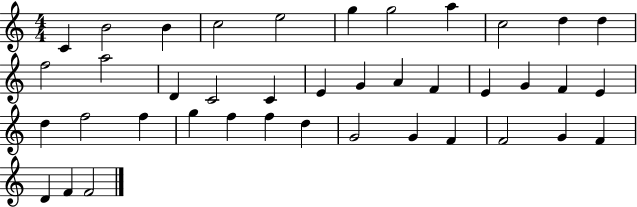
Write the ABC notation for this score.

X:1
T:
M:4/4
L:1/8
K:C
C2 B4 B2 | c4 e4 | g2 g4 a2 | c4 d2 d2 |
f4 a4 | D2 C4 C2 | E2 G2 A2 F2 | E2 G2 F2 E2 |
d2 f4 f2 | g2 f2 f2 d2 | G4 G2 F2 | F4 G2 F2 |
D2 F2 F4 |]